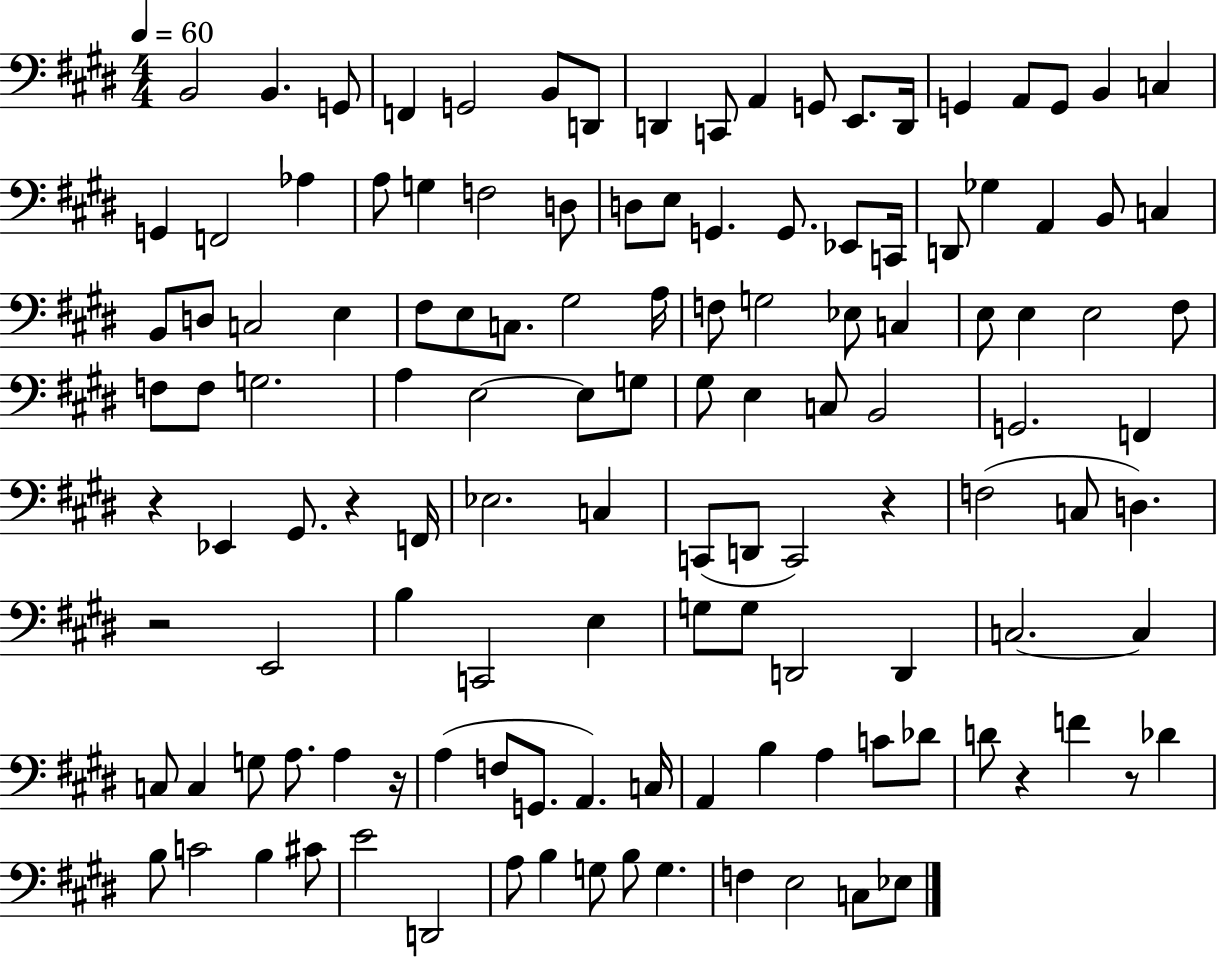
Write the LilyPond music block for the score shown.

{
  \clef bass
  \numericTimeSignature
  \time 4/4
  \key e \major
  \tempo 4 = 60
  b,2 b,4. g,8 | f,4 g,2 b,8 d,8 | d,4 c,8 a,4 g,8 e,8. d,16 | g,4 a,8 g,8 b,4 c4 | \break g,4 f,2 aes4 | a8 g4 f2 d8 | d8 e8 g,4. g,8. ees,8 c,16 | d,8 ges4 a,4 b,8 c4 | \break b,8 d8 c2 e4 | fis8 e8 c8. gis2 a16 | f8 g2 ees8 c4 | e8 e4 e2 fis8 | \break f8 f8 g2. | a4 e2~ e8 g8 | gis8 e4 c8 b,2 | g,2. f,4 | \break r4 ees,4 gis,8. r4 f,16 | ees2. c4 | c,8( d,8 c,2) r4 | f2( c8 d4.) | \break r2 e,2 | b4 c,2 e4 | g8 g8 d,2 d,4 | c2.~ c4 | \break c8 c4 g8 a8. a4 r16 | a4( f8 g,8. a,4.) c16 | a,4 b4 a4 c'8 des'8 | d'8 r4 f'4 r8 des'4 | \break b8 c'2 b4 cis'8 | e'2 d,2 | a8 b4 g8 b8 g4. | f4 e2 c8 ees8 | \break \bar "|."
}